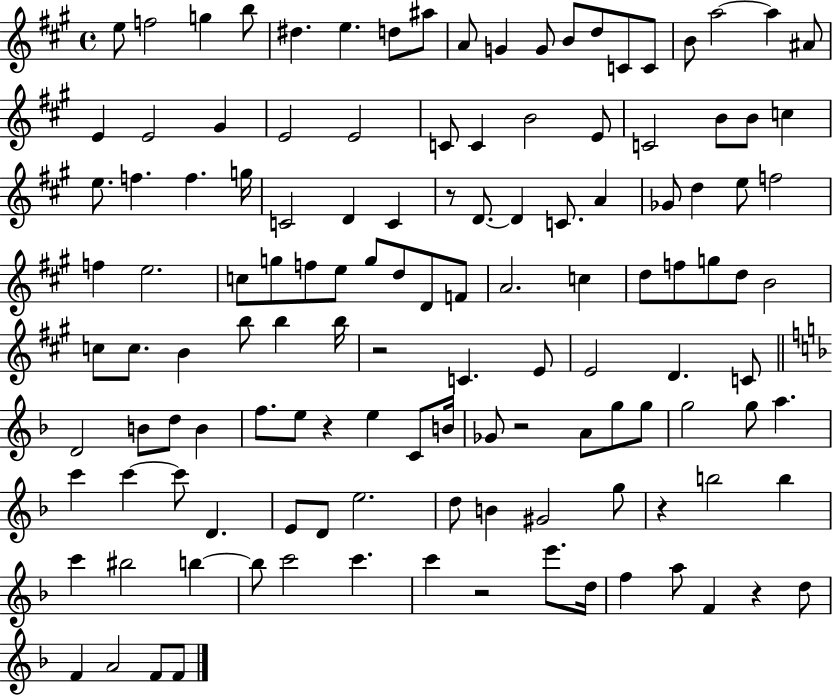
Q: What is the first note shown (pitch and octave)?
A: E5